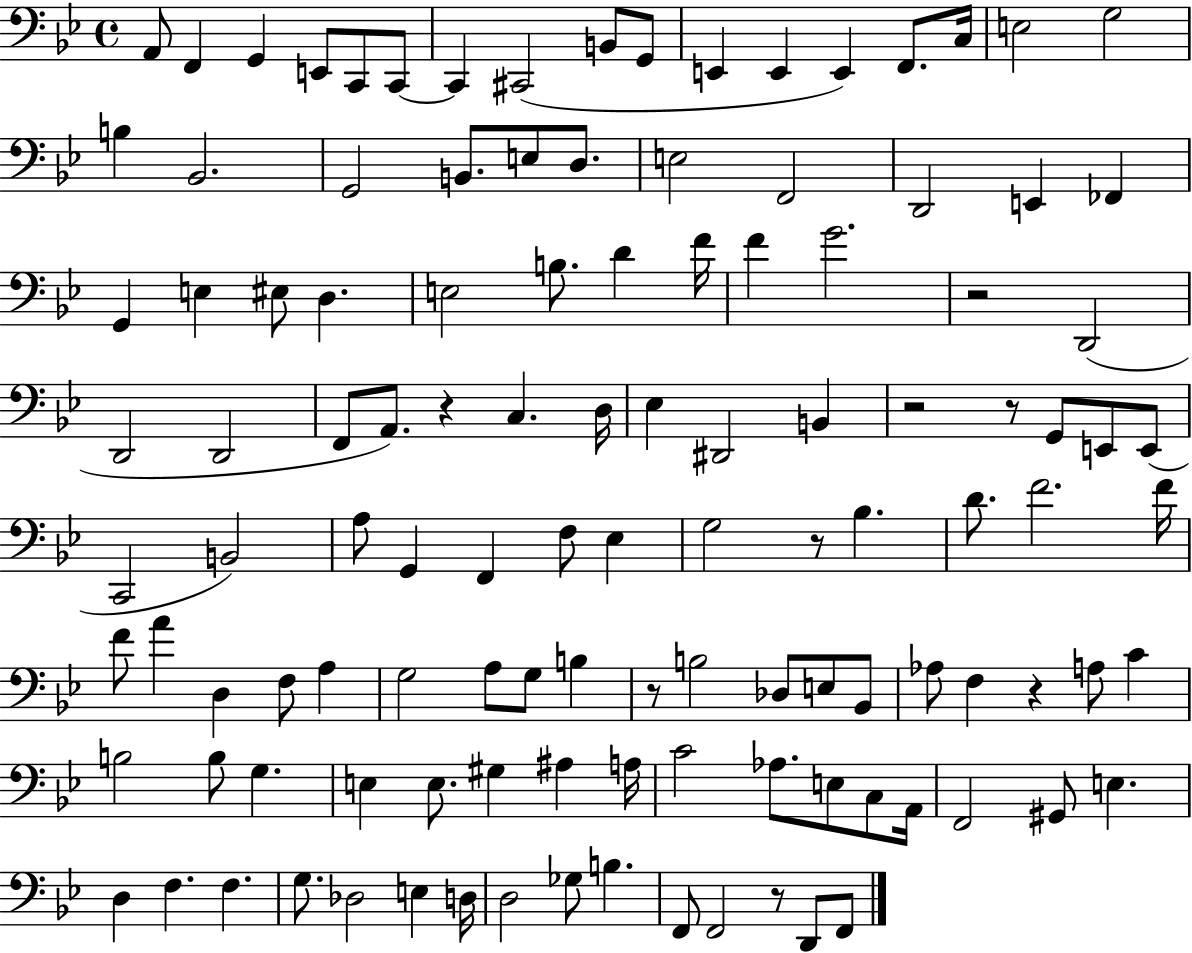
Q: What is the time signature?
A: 4/4